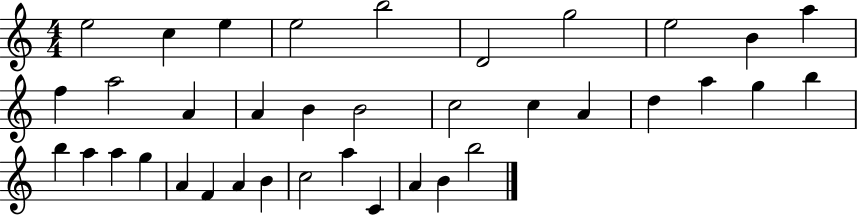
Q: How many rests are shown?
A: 0